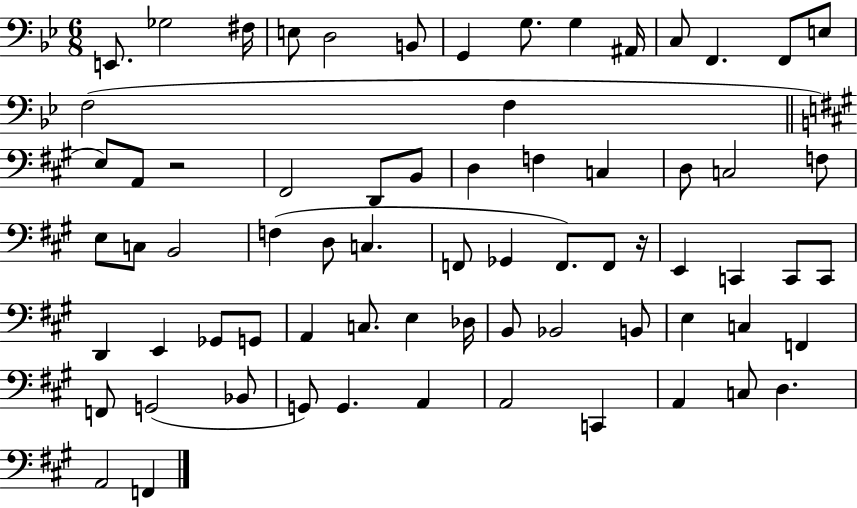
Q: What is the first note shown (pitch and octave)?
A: E2